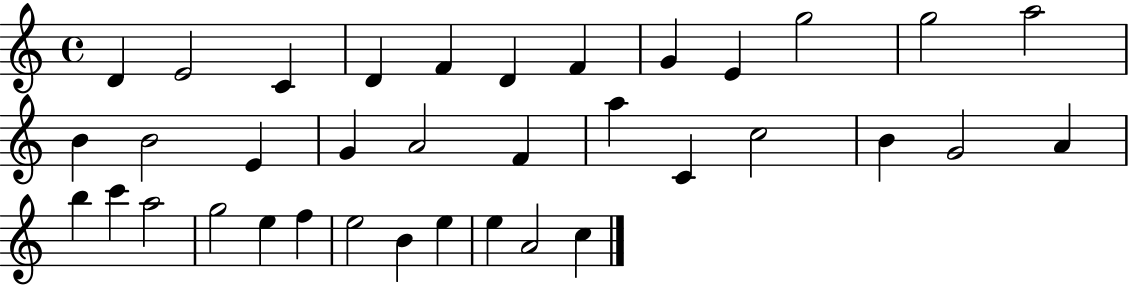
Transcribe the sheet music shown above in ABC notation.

X:1
T:
M:C
L:1/8
K:C
D2 E4 C2 | D2 F2 D2 F2 | G2 E2 g4 | g4 a4 |
B2 B4 E2 | G2 A4 F2 | a2 C2 c4 | B2 G4 A2 |
b2 c'2 a4 | g4 e2 f2 | e4 B2 e2 | e2 A4 c2 |]